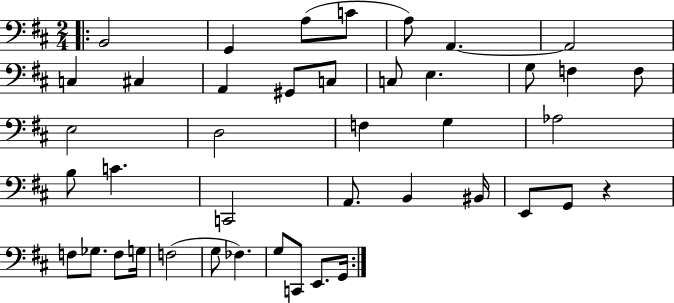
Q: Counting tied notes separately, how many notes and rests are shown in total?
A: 42